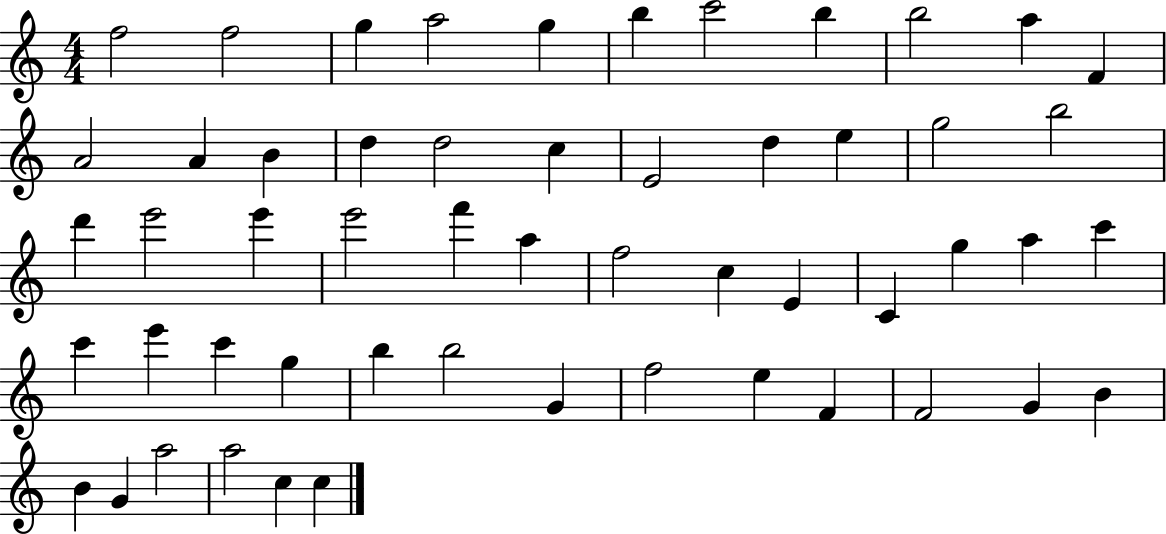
F5/h F5/h G5/q A5/h G5/q B5/q C6/h B5/q B5/h A5/q F4/q A4/h A4/q B4/q D5/q D5/h C5/q E4/h D5/q E5/q G5/h B5/h D6/q E6/h E6/q E6/h F6/q A5/q F5/h C5/q E4/q C4/q G5/q A5/q C6/q C6/q E6/q C6/q G5/q B5/q B5/h G4/q F5/h E5/q F4/q F4/h G4/q B4/q B4/q G4/q A5/h A5/h C5/q C5/q